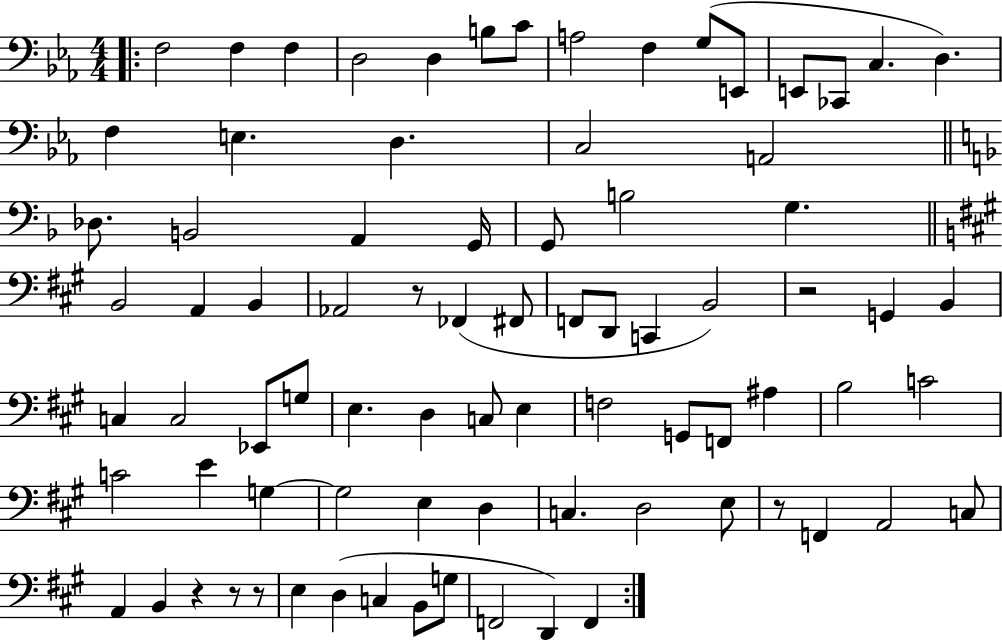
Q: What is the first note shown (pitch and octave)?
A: F3